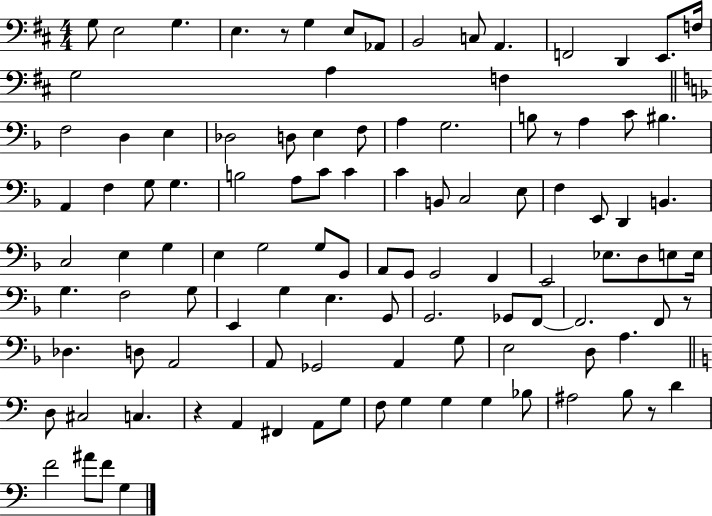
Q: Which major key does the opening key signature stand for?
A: D major